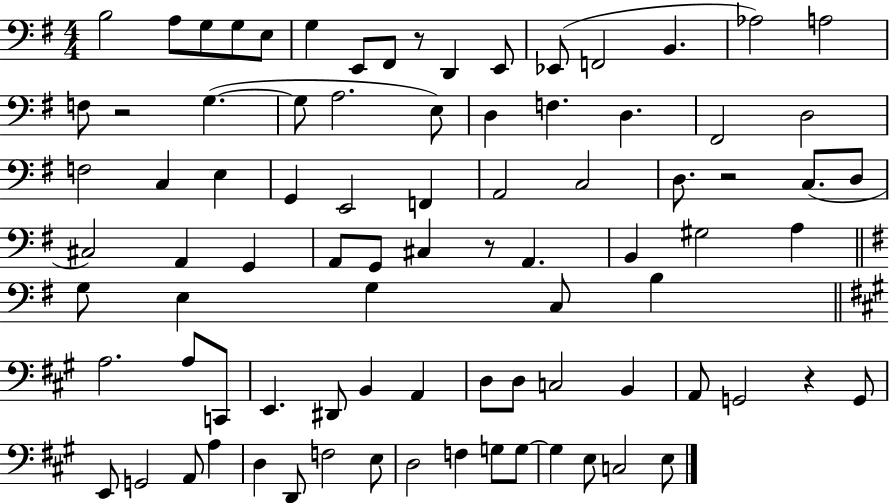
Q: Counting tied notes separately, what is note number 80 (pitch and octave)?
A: C3